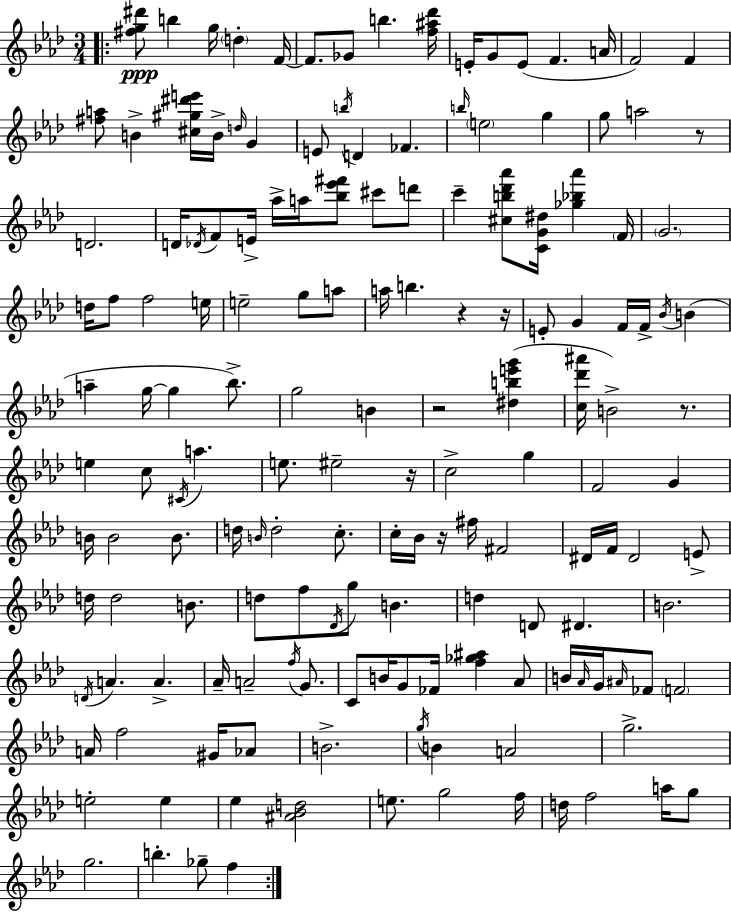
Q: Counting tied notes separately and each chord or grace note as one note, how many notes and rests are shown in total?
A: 158